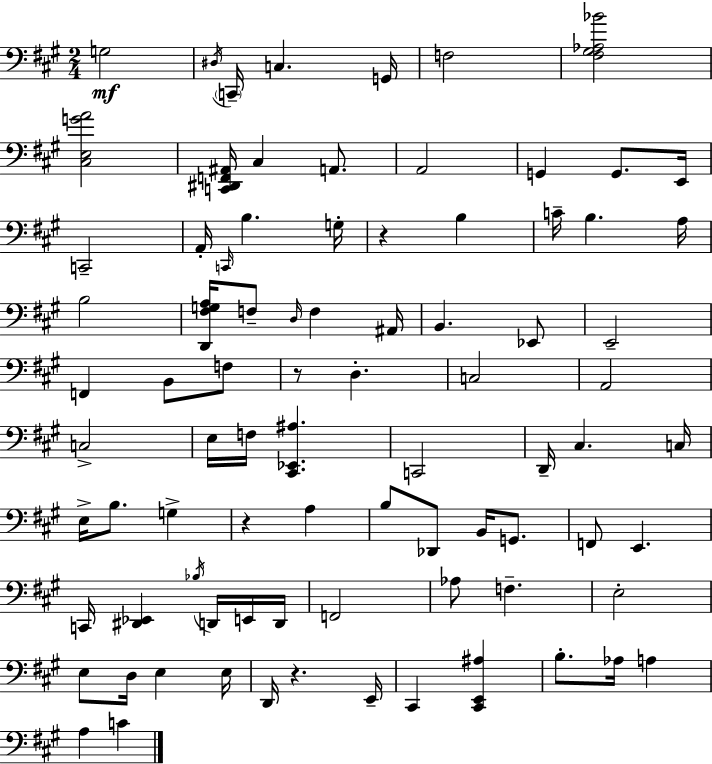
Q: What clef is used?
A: bass